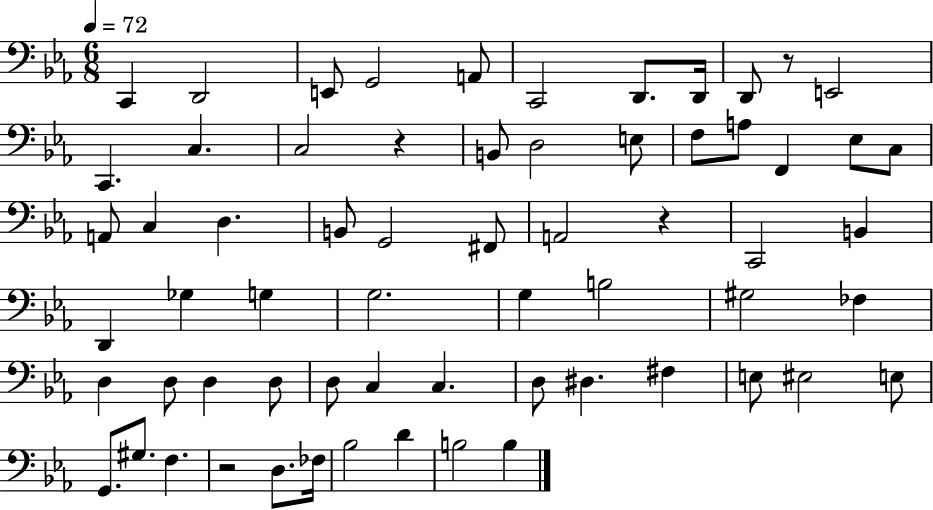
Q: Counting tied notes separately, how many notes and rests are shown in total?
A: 64